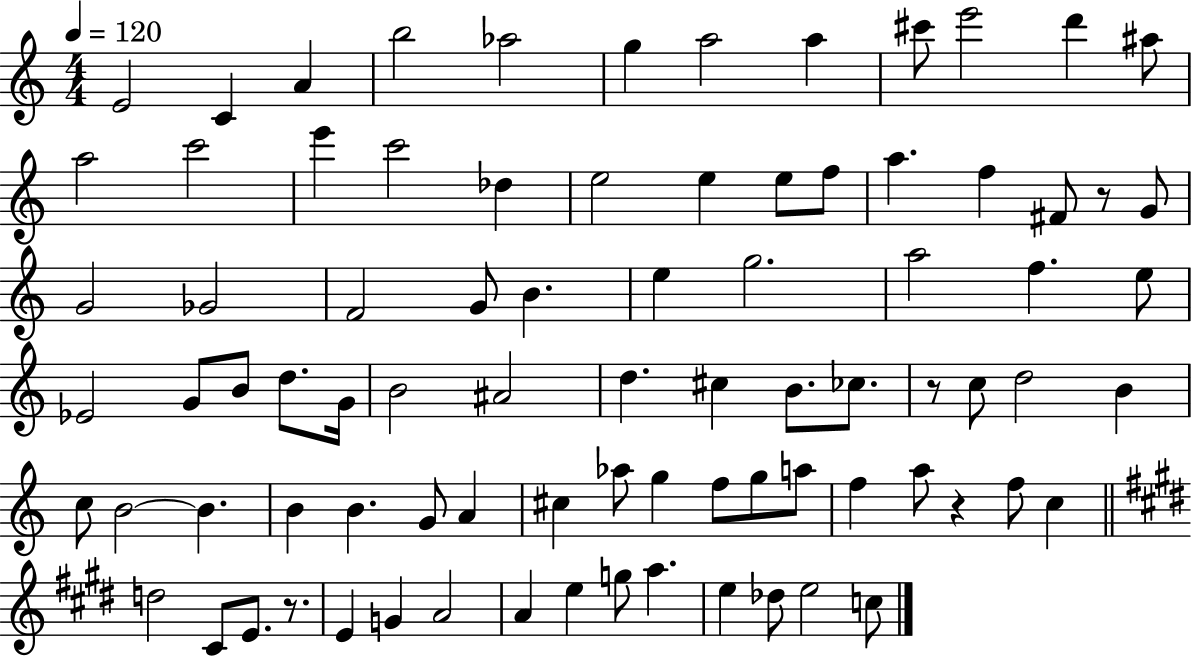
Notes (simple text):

E4/h C4/q A4/q B5/h Ab5/h G5/q A5/h A5/q C#6/e E6/h D6/q A#5/e A5/h C6/h E6/q C6/h Db5/q E5/h E5/q E5/e F5/e A5/q. F5/q F#4/e R/e G4/e G4/h Gb4/h F4/h G4/e B4/q. E5/q G5/h. A5/h F5/q. E5/e Eb4/h G4/e B4/e D5/e. G4/s B4/h A#4/h D5/q. C#5/q B4/e. Cb5/e. R/e C5/e D5/h B4/q C5/e B4/h B4/q. B4/q B4/q. G4/e A4/q C#5/q Ab5/e G5/q F5/e G5/e A5/e F5/q A5/e R/q F5/e C5/q D5/h C#4/e E4/e. R/e. E4/q G4/q A4/h A4/q E5/q G5/e A5/q. E5/q Db5/e E5/h C5/e